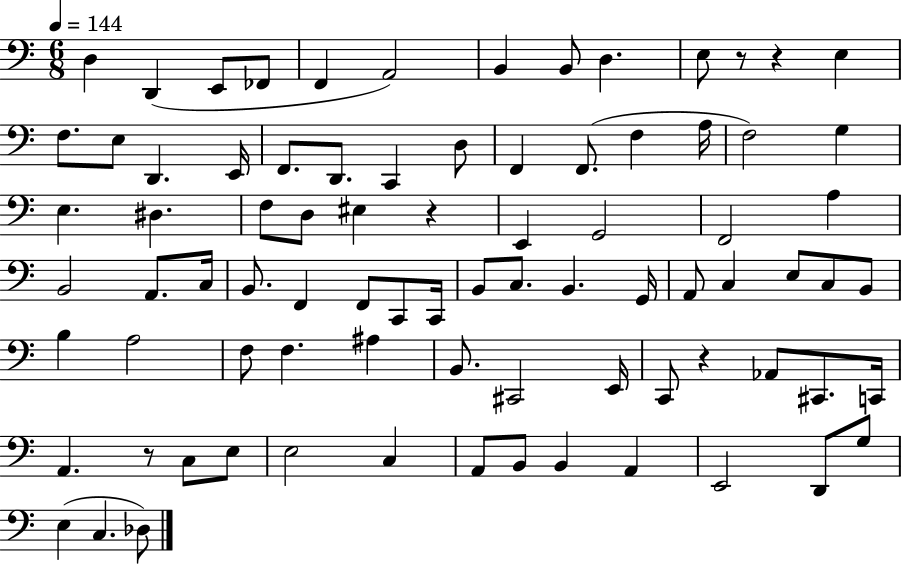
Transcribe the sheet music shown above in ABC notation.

X:1
T:
M:6/8
L:1/8
Q:1/4=144
K:C clef=bass
D,2 (D,,2 E,, _F,, | F,,2 A,,4) | B,,2 B,, D,3 | E, z z2 E,2 |
F,3/2 E, D,,3 E,,/2 | F,,3/2 D,,3/2 C,,2 D, | F,,2 (F,,3/2 F,2 A,/2 | F,4) G,2 |
E,3 ^D,3 | F, D, ^E,2 z2 | E,,2 G,,4 | F,,4 A,2 |
B,,4 A,,3/2 C,/2 | B,,3/2 F,,2 F,, C,, C,,/2 | B,, C,3/2 B,,3 G,,/2 | A,, C,2 E, C, B,, |
B,2 A,4 | F, F,3 ^A,2 | B,,3/2 ^C,,4 E,,/2 | C,, z2 _A,, ^C,,3/2 =C,,/2 |
A,,3 z C, E, | E,4 C,2 | A,, B,, B,,2 A,,2 | E,,4 D,, G, |
(E,2 C,3 _D,) |]